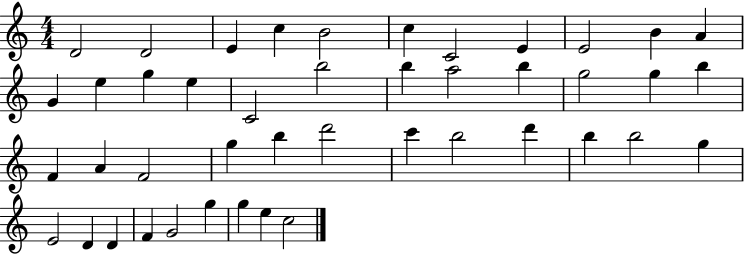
D4/h D4/h E4/q C5/q B4/h C5/q C4/h E4/q E4/h B4/q A4/q G4/q E5/q G5/q E5/q C4/h B5/h B5/q A5/h B5/q G5/h G5/q B5/q F4/q A4/q F4/h G5/q B5/q D6/h C6/q B5/h D6/q B5/q B5/h G5/q E4/h D4/q D4/q F4/q G4/h G5/q G5/q E5/q C5/h